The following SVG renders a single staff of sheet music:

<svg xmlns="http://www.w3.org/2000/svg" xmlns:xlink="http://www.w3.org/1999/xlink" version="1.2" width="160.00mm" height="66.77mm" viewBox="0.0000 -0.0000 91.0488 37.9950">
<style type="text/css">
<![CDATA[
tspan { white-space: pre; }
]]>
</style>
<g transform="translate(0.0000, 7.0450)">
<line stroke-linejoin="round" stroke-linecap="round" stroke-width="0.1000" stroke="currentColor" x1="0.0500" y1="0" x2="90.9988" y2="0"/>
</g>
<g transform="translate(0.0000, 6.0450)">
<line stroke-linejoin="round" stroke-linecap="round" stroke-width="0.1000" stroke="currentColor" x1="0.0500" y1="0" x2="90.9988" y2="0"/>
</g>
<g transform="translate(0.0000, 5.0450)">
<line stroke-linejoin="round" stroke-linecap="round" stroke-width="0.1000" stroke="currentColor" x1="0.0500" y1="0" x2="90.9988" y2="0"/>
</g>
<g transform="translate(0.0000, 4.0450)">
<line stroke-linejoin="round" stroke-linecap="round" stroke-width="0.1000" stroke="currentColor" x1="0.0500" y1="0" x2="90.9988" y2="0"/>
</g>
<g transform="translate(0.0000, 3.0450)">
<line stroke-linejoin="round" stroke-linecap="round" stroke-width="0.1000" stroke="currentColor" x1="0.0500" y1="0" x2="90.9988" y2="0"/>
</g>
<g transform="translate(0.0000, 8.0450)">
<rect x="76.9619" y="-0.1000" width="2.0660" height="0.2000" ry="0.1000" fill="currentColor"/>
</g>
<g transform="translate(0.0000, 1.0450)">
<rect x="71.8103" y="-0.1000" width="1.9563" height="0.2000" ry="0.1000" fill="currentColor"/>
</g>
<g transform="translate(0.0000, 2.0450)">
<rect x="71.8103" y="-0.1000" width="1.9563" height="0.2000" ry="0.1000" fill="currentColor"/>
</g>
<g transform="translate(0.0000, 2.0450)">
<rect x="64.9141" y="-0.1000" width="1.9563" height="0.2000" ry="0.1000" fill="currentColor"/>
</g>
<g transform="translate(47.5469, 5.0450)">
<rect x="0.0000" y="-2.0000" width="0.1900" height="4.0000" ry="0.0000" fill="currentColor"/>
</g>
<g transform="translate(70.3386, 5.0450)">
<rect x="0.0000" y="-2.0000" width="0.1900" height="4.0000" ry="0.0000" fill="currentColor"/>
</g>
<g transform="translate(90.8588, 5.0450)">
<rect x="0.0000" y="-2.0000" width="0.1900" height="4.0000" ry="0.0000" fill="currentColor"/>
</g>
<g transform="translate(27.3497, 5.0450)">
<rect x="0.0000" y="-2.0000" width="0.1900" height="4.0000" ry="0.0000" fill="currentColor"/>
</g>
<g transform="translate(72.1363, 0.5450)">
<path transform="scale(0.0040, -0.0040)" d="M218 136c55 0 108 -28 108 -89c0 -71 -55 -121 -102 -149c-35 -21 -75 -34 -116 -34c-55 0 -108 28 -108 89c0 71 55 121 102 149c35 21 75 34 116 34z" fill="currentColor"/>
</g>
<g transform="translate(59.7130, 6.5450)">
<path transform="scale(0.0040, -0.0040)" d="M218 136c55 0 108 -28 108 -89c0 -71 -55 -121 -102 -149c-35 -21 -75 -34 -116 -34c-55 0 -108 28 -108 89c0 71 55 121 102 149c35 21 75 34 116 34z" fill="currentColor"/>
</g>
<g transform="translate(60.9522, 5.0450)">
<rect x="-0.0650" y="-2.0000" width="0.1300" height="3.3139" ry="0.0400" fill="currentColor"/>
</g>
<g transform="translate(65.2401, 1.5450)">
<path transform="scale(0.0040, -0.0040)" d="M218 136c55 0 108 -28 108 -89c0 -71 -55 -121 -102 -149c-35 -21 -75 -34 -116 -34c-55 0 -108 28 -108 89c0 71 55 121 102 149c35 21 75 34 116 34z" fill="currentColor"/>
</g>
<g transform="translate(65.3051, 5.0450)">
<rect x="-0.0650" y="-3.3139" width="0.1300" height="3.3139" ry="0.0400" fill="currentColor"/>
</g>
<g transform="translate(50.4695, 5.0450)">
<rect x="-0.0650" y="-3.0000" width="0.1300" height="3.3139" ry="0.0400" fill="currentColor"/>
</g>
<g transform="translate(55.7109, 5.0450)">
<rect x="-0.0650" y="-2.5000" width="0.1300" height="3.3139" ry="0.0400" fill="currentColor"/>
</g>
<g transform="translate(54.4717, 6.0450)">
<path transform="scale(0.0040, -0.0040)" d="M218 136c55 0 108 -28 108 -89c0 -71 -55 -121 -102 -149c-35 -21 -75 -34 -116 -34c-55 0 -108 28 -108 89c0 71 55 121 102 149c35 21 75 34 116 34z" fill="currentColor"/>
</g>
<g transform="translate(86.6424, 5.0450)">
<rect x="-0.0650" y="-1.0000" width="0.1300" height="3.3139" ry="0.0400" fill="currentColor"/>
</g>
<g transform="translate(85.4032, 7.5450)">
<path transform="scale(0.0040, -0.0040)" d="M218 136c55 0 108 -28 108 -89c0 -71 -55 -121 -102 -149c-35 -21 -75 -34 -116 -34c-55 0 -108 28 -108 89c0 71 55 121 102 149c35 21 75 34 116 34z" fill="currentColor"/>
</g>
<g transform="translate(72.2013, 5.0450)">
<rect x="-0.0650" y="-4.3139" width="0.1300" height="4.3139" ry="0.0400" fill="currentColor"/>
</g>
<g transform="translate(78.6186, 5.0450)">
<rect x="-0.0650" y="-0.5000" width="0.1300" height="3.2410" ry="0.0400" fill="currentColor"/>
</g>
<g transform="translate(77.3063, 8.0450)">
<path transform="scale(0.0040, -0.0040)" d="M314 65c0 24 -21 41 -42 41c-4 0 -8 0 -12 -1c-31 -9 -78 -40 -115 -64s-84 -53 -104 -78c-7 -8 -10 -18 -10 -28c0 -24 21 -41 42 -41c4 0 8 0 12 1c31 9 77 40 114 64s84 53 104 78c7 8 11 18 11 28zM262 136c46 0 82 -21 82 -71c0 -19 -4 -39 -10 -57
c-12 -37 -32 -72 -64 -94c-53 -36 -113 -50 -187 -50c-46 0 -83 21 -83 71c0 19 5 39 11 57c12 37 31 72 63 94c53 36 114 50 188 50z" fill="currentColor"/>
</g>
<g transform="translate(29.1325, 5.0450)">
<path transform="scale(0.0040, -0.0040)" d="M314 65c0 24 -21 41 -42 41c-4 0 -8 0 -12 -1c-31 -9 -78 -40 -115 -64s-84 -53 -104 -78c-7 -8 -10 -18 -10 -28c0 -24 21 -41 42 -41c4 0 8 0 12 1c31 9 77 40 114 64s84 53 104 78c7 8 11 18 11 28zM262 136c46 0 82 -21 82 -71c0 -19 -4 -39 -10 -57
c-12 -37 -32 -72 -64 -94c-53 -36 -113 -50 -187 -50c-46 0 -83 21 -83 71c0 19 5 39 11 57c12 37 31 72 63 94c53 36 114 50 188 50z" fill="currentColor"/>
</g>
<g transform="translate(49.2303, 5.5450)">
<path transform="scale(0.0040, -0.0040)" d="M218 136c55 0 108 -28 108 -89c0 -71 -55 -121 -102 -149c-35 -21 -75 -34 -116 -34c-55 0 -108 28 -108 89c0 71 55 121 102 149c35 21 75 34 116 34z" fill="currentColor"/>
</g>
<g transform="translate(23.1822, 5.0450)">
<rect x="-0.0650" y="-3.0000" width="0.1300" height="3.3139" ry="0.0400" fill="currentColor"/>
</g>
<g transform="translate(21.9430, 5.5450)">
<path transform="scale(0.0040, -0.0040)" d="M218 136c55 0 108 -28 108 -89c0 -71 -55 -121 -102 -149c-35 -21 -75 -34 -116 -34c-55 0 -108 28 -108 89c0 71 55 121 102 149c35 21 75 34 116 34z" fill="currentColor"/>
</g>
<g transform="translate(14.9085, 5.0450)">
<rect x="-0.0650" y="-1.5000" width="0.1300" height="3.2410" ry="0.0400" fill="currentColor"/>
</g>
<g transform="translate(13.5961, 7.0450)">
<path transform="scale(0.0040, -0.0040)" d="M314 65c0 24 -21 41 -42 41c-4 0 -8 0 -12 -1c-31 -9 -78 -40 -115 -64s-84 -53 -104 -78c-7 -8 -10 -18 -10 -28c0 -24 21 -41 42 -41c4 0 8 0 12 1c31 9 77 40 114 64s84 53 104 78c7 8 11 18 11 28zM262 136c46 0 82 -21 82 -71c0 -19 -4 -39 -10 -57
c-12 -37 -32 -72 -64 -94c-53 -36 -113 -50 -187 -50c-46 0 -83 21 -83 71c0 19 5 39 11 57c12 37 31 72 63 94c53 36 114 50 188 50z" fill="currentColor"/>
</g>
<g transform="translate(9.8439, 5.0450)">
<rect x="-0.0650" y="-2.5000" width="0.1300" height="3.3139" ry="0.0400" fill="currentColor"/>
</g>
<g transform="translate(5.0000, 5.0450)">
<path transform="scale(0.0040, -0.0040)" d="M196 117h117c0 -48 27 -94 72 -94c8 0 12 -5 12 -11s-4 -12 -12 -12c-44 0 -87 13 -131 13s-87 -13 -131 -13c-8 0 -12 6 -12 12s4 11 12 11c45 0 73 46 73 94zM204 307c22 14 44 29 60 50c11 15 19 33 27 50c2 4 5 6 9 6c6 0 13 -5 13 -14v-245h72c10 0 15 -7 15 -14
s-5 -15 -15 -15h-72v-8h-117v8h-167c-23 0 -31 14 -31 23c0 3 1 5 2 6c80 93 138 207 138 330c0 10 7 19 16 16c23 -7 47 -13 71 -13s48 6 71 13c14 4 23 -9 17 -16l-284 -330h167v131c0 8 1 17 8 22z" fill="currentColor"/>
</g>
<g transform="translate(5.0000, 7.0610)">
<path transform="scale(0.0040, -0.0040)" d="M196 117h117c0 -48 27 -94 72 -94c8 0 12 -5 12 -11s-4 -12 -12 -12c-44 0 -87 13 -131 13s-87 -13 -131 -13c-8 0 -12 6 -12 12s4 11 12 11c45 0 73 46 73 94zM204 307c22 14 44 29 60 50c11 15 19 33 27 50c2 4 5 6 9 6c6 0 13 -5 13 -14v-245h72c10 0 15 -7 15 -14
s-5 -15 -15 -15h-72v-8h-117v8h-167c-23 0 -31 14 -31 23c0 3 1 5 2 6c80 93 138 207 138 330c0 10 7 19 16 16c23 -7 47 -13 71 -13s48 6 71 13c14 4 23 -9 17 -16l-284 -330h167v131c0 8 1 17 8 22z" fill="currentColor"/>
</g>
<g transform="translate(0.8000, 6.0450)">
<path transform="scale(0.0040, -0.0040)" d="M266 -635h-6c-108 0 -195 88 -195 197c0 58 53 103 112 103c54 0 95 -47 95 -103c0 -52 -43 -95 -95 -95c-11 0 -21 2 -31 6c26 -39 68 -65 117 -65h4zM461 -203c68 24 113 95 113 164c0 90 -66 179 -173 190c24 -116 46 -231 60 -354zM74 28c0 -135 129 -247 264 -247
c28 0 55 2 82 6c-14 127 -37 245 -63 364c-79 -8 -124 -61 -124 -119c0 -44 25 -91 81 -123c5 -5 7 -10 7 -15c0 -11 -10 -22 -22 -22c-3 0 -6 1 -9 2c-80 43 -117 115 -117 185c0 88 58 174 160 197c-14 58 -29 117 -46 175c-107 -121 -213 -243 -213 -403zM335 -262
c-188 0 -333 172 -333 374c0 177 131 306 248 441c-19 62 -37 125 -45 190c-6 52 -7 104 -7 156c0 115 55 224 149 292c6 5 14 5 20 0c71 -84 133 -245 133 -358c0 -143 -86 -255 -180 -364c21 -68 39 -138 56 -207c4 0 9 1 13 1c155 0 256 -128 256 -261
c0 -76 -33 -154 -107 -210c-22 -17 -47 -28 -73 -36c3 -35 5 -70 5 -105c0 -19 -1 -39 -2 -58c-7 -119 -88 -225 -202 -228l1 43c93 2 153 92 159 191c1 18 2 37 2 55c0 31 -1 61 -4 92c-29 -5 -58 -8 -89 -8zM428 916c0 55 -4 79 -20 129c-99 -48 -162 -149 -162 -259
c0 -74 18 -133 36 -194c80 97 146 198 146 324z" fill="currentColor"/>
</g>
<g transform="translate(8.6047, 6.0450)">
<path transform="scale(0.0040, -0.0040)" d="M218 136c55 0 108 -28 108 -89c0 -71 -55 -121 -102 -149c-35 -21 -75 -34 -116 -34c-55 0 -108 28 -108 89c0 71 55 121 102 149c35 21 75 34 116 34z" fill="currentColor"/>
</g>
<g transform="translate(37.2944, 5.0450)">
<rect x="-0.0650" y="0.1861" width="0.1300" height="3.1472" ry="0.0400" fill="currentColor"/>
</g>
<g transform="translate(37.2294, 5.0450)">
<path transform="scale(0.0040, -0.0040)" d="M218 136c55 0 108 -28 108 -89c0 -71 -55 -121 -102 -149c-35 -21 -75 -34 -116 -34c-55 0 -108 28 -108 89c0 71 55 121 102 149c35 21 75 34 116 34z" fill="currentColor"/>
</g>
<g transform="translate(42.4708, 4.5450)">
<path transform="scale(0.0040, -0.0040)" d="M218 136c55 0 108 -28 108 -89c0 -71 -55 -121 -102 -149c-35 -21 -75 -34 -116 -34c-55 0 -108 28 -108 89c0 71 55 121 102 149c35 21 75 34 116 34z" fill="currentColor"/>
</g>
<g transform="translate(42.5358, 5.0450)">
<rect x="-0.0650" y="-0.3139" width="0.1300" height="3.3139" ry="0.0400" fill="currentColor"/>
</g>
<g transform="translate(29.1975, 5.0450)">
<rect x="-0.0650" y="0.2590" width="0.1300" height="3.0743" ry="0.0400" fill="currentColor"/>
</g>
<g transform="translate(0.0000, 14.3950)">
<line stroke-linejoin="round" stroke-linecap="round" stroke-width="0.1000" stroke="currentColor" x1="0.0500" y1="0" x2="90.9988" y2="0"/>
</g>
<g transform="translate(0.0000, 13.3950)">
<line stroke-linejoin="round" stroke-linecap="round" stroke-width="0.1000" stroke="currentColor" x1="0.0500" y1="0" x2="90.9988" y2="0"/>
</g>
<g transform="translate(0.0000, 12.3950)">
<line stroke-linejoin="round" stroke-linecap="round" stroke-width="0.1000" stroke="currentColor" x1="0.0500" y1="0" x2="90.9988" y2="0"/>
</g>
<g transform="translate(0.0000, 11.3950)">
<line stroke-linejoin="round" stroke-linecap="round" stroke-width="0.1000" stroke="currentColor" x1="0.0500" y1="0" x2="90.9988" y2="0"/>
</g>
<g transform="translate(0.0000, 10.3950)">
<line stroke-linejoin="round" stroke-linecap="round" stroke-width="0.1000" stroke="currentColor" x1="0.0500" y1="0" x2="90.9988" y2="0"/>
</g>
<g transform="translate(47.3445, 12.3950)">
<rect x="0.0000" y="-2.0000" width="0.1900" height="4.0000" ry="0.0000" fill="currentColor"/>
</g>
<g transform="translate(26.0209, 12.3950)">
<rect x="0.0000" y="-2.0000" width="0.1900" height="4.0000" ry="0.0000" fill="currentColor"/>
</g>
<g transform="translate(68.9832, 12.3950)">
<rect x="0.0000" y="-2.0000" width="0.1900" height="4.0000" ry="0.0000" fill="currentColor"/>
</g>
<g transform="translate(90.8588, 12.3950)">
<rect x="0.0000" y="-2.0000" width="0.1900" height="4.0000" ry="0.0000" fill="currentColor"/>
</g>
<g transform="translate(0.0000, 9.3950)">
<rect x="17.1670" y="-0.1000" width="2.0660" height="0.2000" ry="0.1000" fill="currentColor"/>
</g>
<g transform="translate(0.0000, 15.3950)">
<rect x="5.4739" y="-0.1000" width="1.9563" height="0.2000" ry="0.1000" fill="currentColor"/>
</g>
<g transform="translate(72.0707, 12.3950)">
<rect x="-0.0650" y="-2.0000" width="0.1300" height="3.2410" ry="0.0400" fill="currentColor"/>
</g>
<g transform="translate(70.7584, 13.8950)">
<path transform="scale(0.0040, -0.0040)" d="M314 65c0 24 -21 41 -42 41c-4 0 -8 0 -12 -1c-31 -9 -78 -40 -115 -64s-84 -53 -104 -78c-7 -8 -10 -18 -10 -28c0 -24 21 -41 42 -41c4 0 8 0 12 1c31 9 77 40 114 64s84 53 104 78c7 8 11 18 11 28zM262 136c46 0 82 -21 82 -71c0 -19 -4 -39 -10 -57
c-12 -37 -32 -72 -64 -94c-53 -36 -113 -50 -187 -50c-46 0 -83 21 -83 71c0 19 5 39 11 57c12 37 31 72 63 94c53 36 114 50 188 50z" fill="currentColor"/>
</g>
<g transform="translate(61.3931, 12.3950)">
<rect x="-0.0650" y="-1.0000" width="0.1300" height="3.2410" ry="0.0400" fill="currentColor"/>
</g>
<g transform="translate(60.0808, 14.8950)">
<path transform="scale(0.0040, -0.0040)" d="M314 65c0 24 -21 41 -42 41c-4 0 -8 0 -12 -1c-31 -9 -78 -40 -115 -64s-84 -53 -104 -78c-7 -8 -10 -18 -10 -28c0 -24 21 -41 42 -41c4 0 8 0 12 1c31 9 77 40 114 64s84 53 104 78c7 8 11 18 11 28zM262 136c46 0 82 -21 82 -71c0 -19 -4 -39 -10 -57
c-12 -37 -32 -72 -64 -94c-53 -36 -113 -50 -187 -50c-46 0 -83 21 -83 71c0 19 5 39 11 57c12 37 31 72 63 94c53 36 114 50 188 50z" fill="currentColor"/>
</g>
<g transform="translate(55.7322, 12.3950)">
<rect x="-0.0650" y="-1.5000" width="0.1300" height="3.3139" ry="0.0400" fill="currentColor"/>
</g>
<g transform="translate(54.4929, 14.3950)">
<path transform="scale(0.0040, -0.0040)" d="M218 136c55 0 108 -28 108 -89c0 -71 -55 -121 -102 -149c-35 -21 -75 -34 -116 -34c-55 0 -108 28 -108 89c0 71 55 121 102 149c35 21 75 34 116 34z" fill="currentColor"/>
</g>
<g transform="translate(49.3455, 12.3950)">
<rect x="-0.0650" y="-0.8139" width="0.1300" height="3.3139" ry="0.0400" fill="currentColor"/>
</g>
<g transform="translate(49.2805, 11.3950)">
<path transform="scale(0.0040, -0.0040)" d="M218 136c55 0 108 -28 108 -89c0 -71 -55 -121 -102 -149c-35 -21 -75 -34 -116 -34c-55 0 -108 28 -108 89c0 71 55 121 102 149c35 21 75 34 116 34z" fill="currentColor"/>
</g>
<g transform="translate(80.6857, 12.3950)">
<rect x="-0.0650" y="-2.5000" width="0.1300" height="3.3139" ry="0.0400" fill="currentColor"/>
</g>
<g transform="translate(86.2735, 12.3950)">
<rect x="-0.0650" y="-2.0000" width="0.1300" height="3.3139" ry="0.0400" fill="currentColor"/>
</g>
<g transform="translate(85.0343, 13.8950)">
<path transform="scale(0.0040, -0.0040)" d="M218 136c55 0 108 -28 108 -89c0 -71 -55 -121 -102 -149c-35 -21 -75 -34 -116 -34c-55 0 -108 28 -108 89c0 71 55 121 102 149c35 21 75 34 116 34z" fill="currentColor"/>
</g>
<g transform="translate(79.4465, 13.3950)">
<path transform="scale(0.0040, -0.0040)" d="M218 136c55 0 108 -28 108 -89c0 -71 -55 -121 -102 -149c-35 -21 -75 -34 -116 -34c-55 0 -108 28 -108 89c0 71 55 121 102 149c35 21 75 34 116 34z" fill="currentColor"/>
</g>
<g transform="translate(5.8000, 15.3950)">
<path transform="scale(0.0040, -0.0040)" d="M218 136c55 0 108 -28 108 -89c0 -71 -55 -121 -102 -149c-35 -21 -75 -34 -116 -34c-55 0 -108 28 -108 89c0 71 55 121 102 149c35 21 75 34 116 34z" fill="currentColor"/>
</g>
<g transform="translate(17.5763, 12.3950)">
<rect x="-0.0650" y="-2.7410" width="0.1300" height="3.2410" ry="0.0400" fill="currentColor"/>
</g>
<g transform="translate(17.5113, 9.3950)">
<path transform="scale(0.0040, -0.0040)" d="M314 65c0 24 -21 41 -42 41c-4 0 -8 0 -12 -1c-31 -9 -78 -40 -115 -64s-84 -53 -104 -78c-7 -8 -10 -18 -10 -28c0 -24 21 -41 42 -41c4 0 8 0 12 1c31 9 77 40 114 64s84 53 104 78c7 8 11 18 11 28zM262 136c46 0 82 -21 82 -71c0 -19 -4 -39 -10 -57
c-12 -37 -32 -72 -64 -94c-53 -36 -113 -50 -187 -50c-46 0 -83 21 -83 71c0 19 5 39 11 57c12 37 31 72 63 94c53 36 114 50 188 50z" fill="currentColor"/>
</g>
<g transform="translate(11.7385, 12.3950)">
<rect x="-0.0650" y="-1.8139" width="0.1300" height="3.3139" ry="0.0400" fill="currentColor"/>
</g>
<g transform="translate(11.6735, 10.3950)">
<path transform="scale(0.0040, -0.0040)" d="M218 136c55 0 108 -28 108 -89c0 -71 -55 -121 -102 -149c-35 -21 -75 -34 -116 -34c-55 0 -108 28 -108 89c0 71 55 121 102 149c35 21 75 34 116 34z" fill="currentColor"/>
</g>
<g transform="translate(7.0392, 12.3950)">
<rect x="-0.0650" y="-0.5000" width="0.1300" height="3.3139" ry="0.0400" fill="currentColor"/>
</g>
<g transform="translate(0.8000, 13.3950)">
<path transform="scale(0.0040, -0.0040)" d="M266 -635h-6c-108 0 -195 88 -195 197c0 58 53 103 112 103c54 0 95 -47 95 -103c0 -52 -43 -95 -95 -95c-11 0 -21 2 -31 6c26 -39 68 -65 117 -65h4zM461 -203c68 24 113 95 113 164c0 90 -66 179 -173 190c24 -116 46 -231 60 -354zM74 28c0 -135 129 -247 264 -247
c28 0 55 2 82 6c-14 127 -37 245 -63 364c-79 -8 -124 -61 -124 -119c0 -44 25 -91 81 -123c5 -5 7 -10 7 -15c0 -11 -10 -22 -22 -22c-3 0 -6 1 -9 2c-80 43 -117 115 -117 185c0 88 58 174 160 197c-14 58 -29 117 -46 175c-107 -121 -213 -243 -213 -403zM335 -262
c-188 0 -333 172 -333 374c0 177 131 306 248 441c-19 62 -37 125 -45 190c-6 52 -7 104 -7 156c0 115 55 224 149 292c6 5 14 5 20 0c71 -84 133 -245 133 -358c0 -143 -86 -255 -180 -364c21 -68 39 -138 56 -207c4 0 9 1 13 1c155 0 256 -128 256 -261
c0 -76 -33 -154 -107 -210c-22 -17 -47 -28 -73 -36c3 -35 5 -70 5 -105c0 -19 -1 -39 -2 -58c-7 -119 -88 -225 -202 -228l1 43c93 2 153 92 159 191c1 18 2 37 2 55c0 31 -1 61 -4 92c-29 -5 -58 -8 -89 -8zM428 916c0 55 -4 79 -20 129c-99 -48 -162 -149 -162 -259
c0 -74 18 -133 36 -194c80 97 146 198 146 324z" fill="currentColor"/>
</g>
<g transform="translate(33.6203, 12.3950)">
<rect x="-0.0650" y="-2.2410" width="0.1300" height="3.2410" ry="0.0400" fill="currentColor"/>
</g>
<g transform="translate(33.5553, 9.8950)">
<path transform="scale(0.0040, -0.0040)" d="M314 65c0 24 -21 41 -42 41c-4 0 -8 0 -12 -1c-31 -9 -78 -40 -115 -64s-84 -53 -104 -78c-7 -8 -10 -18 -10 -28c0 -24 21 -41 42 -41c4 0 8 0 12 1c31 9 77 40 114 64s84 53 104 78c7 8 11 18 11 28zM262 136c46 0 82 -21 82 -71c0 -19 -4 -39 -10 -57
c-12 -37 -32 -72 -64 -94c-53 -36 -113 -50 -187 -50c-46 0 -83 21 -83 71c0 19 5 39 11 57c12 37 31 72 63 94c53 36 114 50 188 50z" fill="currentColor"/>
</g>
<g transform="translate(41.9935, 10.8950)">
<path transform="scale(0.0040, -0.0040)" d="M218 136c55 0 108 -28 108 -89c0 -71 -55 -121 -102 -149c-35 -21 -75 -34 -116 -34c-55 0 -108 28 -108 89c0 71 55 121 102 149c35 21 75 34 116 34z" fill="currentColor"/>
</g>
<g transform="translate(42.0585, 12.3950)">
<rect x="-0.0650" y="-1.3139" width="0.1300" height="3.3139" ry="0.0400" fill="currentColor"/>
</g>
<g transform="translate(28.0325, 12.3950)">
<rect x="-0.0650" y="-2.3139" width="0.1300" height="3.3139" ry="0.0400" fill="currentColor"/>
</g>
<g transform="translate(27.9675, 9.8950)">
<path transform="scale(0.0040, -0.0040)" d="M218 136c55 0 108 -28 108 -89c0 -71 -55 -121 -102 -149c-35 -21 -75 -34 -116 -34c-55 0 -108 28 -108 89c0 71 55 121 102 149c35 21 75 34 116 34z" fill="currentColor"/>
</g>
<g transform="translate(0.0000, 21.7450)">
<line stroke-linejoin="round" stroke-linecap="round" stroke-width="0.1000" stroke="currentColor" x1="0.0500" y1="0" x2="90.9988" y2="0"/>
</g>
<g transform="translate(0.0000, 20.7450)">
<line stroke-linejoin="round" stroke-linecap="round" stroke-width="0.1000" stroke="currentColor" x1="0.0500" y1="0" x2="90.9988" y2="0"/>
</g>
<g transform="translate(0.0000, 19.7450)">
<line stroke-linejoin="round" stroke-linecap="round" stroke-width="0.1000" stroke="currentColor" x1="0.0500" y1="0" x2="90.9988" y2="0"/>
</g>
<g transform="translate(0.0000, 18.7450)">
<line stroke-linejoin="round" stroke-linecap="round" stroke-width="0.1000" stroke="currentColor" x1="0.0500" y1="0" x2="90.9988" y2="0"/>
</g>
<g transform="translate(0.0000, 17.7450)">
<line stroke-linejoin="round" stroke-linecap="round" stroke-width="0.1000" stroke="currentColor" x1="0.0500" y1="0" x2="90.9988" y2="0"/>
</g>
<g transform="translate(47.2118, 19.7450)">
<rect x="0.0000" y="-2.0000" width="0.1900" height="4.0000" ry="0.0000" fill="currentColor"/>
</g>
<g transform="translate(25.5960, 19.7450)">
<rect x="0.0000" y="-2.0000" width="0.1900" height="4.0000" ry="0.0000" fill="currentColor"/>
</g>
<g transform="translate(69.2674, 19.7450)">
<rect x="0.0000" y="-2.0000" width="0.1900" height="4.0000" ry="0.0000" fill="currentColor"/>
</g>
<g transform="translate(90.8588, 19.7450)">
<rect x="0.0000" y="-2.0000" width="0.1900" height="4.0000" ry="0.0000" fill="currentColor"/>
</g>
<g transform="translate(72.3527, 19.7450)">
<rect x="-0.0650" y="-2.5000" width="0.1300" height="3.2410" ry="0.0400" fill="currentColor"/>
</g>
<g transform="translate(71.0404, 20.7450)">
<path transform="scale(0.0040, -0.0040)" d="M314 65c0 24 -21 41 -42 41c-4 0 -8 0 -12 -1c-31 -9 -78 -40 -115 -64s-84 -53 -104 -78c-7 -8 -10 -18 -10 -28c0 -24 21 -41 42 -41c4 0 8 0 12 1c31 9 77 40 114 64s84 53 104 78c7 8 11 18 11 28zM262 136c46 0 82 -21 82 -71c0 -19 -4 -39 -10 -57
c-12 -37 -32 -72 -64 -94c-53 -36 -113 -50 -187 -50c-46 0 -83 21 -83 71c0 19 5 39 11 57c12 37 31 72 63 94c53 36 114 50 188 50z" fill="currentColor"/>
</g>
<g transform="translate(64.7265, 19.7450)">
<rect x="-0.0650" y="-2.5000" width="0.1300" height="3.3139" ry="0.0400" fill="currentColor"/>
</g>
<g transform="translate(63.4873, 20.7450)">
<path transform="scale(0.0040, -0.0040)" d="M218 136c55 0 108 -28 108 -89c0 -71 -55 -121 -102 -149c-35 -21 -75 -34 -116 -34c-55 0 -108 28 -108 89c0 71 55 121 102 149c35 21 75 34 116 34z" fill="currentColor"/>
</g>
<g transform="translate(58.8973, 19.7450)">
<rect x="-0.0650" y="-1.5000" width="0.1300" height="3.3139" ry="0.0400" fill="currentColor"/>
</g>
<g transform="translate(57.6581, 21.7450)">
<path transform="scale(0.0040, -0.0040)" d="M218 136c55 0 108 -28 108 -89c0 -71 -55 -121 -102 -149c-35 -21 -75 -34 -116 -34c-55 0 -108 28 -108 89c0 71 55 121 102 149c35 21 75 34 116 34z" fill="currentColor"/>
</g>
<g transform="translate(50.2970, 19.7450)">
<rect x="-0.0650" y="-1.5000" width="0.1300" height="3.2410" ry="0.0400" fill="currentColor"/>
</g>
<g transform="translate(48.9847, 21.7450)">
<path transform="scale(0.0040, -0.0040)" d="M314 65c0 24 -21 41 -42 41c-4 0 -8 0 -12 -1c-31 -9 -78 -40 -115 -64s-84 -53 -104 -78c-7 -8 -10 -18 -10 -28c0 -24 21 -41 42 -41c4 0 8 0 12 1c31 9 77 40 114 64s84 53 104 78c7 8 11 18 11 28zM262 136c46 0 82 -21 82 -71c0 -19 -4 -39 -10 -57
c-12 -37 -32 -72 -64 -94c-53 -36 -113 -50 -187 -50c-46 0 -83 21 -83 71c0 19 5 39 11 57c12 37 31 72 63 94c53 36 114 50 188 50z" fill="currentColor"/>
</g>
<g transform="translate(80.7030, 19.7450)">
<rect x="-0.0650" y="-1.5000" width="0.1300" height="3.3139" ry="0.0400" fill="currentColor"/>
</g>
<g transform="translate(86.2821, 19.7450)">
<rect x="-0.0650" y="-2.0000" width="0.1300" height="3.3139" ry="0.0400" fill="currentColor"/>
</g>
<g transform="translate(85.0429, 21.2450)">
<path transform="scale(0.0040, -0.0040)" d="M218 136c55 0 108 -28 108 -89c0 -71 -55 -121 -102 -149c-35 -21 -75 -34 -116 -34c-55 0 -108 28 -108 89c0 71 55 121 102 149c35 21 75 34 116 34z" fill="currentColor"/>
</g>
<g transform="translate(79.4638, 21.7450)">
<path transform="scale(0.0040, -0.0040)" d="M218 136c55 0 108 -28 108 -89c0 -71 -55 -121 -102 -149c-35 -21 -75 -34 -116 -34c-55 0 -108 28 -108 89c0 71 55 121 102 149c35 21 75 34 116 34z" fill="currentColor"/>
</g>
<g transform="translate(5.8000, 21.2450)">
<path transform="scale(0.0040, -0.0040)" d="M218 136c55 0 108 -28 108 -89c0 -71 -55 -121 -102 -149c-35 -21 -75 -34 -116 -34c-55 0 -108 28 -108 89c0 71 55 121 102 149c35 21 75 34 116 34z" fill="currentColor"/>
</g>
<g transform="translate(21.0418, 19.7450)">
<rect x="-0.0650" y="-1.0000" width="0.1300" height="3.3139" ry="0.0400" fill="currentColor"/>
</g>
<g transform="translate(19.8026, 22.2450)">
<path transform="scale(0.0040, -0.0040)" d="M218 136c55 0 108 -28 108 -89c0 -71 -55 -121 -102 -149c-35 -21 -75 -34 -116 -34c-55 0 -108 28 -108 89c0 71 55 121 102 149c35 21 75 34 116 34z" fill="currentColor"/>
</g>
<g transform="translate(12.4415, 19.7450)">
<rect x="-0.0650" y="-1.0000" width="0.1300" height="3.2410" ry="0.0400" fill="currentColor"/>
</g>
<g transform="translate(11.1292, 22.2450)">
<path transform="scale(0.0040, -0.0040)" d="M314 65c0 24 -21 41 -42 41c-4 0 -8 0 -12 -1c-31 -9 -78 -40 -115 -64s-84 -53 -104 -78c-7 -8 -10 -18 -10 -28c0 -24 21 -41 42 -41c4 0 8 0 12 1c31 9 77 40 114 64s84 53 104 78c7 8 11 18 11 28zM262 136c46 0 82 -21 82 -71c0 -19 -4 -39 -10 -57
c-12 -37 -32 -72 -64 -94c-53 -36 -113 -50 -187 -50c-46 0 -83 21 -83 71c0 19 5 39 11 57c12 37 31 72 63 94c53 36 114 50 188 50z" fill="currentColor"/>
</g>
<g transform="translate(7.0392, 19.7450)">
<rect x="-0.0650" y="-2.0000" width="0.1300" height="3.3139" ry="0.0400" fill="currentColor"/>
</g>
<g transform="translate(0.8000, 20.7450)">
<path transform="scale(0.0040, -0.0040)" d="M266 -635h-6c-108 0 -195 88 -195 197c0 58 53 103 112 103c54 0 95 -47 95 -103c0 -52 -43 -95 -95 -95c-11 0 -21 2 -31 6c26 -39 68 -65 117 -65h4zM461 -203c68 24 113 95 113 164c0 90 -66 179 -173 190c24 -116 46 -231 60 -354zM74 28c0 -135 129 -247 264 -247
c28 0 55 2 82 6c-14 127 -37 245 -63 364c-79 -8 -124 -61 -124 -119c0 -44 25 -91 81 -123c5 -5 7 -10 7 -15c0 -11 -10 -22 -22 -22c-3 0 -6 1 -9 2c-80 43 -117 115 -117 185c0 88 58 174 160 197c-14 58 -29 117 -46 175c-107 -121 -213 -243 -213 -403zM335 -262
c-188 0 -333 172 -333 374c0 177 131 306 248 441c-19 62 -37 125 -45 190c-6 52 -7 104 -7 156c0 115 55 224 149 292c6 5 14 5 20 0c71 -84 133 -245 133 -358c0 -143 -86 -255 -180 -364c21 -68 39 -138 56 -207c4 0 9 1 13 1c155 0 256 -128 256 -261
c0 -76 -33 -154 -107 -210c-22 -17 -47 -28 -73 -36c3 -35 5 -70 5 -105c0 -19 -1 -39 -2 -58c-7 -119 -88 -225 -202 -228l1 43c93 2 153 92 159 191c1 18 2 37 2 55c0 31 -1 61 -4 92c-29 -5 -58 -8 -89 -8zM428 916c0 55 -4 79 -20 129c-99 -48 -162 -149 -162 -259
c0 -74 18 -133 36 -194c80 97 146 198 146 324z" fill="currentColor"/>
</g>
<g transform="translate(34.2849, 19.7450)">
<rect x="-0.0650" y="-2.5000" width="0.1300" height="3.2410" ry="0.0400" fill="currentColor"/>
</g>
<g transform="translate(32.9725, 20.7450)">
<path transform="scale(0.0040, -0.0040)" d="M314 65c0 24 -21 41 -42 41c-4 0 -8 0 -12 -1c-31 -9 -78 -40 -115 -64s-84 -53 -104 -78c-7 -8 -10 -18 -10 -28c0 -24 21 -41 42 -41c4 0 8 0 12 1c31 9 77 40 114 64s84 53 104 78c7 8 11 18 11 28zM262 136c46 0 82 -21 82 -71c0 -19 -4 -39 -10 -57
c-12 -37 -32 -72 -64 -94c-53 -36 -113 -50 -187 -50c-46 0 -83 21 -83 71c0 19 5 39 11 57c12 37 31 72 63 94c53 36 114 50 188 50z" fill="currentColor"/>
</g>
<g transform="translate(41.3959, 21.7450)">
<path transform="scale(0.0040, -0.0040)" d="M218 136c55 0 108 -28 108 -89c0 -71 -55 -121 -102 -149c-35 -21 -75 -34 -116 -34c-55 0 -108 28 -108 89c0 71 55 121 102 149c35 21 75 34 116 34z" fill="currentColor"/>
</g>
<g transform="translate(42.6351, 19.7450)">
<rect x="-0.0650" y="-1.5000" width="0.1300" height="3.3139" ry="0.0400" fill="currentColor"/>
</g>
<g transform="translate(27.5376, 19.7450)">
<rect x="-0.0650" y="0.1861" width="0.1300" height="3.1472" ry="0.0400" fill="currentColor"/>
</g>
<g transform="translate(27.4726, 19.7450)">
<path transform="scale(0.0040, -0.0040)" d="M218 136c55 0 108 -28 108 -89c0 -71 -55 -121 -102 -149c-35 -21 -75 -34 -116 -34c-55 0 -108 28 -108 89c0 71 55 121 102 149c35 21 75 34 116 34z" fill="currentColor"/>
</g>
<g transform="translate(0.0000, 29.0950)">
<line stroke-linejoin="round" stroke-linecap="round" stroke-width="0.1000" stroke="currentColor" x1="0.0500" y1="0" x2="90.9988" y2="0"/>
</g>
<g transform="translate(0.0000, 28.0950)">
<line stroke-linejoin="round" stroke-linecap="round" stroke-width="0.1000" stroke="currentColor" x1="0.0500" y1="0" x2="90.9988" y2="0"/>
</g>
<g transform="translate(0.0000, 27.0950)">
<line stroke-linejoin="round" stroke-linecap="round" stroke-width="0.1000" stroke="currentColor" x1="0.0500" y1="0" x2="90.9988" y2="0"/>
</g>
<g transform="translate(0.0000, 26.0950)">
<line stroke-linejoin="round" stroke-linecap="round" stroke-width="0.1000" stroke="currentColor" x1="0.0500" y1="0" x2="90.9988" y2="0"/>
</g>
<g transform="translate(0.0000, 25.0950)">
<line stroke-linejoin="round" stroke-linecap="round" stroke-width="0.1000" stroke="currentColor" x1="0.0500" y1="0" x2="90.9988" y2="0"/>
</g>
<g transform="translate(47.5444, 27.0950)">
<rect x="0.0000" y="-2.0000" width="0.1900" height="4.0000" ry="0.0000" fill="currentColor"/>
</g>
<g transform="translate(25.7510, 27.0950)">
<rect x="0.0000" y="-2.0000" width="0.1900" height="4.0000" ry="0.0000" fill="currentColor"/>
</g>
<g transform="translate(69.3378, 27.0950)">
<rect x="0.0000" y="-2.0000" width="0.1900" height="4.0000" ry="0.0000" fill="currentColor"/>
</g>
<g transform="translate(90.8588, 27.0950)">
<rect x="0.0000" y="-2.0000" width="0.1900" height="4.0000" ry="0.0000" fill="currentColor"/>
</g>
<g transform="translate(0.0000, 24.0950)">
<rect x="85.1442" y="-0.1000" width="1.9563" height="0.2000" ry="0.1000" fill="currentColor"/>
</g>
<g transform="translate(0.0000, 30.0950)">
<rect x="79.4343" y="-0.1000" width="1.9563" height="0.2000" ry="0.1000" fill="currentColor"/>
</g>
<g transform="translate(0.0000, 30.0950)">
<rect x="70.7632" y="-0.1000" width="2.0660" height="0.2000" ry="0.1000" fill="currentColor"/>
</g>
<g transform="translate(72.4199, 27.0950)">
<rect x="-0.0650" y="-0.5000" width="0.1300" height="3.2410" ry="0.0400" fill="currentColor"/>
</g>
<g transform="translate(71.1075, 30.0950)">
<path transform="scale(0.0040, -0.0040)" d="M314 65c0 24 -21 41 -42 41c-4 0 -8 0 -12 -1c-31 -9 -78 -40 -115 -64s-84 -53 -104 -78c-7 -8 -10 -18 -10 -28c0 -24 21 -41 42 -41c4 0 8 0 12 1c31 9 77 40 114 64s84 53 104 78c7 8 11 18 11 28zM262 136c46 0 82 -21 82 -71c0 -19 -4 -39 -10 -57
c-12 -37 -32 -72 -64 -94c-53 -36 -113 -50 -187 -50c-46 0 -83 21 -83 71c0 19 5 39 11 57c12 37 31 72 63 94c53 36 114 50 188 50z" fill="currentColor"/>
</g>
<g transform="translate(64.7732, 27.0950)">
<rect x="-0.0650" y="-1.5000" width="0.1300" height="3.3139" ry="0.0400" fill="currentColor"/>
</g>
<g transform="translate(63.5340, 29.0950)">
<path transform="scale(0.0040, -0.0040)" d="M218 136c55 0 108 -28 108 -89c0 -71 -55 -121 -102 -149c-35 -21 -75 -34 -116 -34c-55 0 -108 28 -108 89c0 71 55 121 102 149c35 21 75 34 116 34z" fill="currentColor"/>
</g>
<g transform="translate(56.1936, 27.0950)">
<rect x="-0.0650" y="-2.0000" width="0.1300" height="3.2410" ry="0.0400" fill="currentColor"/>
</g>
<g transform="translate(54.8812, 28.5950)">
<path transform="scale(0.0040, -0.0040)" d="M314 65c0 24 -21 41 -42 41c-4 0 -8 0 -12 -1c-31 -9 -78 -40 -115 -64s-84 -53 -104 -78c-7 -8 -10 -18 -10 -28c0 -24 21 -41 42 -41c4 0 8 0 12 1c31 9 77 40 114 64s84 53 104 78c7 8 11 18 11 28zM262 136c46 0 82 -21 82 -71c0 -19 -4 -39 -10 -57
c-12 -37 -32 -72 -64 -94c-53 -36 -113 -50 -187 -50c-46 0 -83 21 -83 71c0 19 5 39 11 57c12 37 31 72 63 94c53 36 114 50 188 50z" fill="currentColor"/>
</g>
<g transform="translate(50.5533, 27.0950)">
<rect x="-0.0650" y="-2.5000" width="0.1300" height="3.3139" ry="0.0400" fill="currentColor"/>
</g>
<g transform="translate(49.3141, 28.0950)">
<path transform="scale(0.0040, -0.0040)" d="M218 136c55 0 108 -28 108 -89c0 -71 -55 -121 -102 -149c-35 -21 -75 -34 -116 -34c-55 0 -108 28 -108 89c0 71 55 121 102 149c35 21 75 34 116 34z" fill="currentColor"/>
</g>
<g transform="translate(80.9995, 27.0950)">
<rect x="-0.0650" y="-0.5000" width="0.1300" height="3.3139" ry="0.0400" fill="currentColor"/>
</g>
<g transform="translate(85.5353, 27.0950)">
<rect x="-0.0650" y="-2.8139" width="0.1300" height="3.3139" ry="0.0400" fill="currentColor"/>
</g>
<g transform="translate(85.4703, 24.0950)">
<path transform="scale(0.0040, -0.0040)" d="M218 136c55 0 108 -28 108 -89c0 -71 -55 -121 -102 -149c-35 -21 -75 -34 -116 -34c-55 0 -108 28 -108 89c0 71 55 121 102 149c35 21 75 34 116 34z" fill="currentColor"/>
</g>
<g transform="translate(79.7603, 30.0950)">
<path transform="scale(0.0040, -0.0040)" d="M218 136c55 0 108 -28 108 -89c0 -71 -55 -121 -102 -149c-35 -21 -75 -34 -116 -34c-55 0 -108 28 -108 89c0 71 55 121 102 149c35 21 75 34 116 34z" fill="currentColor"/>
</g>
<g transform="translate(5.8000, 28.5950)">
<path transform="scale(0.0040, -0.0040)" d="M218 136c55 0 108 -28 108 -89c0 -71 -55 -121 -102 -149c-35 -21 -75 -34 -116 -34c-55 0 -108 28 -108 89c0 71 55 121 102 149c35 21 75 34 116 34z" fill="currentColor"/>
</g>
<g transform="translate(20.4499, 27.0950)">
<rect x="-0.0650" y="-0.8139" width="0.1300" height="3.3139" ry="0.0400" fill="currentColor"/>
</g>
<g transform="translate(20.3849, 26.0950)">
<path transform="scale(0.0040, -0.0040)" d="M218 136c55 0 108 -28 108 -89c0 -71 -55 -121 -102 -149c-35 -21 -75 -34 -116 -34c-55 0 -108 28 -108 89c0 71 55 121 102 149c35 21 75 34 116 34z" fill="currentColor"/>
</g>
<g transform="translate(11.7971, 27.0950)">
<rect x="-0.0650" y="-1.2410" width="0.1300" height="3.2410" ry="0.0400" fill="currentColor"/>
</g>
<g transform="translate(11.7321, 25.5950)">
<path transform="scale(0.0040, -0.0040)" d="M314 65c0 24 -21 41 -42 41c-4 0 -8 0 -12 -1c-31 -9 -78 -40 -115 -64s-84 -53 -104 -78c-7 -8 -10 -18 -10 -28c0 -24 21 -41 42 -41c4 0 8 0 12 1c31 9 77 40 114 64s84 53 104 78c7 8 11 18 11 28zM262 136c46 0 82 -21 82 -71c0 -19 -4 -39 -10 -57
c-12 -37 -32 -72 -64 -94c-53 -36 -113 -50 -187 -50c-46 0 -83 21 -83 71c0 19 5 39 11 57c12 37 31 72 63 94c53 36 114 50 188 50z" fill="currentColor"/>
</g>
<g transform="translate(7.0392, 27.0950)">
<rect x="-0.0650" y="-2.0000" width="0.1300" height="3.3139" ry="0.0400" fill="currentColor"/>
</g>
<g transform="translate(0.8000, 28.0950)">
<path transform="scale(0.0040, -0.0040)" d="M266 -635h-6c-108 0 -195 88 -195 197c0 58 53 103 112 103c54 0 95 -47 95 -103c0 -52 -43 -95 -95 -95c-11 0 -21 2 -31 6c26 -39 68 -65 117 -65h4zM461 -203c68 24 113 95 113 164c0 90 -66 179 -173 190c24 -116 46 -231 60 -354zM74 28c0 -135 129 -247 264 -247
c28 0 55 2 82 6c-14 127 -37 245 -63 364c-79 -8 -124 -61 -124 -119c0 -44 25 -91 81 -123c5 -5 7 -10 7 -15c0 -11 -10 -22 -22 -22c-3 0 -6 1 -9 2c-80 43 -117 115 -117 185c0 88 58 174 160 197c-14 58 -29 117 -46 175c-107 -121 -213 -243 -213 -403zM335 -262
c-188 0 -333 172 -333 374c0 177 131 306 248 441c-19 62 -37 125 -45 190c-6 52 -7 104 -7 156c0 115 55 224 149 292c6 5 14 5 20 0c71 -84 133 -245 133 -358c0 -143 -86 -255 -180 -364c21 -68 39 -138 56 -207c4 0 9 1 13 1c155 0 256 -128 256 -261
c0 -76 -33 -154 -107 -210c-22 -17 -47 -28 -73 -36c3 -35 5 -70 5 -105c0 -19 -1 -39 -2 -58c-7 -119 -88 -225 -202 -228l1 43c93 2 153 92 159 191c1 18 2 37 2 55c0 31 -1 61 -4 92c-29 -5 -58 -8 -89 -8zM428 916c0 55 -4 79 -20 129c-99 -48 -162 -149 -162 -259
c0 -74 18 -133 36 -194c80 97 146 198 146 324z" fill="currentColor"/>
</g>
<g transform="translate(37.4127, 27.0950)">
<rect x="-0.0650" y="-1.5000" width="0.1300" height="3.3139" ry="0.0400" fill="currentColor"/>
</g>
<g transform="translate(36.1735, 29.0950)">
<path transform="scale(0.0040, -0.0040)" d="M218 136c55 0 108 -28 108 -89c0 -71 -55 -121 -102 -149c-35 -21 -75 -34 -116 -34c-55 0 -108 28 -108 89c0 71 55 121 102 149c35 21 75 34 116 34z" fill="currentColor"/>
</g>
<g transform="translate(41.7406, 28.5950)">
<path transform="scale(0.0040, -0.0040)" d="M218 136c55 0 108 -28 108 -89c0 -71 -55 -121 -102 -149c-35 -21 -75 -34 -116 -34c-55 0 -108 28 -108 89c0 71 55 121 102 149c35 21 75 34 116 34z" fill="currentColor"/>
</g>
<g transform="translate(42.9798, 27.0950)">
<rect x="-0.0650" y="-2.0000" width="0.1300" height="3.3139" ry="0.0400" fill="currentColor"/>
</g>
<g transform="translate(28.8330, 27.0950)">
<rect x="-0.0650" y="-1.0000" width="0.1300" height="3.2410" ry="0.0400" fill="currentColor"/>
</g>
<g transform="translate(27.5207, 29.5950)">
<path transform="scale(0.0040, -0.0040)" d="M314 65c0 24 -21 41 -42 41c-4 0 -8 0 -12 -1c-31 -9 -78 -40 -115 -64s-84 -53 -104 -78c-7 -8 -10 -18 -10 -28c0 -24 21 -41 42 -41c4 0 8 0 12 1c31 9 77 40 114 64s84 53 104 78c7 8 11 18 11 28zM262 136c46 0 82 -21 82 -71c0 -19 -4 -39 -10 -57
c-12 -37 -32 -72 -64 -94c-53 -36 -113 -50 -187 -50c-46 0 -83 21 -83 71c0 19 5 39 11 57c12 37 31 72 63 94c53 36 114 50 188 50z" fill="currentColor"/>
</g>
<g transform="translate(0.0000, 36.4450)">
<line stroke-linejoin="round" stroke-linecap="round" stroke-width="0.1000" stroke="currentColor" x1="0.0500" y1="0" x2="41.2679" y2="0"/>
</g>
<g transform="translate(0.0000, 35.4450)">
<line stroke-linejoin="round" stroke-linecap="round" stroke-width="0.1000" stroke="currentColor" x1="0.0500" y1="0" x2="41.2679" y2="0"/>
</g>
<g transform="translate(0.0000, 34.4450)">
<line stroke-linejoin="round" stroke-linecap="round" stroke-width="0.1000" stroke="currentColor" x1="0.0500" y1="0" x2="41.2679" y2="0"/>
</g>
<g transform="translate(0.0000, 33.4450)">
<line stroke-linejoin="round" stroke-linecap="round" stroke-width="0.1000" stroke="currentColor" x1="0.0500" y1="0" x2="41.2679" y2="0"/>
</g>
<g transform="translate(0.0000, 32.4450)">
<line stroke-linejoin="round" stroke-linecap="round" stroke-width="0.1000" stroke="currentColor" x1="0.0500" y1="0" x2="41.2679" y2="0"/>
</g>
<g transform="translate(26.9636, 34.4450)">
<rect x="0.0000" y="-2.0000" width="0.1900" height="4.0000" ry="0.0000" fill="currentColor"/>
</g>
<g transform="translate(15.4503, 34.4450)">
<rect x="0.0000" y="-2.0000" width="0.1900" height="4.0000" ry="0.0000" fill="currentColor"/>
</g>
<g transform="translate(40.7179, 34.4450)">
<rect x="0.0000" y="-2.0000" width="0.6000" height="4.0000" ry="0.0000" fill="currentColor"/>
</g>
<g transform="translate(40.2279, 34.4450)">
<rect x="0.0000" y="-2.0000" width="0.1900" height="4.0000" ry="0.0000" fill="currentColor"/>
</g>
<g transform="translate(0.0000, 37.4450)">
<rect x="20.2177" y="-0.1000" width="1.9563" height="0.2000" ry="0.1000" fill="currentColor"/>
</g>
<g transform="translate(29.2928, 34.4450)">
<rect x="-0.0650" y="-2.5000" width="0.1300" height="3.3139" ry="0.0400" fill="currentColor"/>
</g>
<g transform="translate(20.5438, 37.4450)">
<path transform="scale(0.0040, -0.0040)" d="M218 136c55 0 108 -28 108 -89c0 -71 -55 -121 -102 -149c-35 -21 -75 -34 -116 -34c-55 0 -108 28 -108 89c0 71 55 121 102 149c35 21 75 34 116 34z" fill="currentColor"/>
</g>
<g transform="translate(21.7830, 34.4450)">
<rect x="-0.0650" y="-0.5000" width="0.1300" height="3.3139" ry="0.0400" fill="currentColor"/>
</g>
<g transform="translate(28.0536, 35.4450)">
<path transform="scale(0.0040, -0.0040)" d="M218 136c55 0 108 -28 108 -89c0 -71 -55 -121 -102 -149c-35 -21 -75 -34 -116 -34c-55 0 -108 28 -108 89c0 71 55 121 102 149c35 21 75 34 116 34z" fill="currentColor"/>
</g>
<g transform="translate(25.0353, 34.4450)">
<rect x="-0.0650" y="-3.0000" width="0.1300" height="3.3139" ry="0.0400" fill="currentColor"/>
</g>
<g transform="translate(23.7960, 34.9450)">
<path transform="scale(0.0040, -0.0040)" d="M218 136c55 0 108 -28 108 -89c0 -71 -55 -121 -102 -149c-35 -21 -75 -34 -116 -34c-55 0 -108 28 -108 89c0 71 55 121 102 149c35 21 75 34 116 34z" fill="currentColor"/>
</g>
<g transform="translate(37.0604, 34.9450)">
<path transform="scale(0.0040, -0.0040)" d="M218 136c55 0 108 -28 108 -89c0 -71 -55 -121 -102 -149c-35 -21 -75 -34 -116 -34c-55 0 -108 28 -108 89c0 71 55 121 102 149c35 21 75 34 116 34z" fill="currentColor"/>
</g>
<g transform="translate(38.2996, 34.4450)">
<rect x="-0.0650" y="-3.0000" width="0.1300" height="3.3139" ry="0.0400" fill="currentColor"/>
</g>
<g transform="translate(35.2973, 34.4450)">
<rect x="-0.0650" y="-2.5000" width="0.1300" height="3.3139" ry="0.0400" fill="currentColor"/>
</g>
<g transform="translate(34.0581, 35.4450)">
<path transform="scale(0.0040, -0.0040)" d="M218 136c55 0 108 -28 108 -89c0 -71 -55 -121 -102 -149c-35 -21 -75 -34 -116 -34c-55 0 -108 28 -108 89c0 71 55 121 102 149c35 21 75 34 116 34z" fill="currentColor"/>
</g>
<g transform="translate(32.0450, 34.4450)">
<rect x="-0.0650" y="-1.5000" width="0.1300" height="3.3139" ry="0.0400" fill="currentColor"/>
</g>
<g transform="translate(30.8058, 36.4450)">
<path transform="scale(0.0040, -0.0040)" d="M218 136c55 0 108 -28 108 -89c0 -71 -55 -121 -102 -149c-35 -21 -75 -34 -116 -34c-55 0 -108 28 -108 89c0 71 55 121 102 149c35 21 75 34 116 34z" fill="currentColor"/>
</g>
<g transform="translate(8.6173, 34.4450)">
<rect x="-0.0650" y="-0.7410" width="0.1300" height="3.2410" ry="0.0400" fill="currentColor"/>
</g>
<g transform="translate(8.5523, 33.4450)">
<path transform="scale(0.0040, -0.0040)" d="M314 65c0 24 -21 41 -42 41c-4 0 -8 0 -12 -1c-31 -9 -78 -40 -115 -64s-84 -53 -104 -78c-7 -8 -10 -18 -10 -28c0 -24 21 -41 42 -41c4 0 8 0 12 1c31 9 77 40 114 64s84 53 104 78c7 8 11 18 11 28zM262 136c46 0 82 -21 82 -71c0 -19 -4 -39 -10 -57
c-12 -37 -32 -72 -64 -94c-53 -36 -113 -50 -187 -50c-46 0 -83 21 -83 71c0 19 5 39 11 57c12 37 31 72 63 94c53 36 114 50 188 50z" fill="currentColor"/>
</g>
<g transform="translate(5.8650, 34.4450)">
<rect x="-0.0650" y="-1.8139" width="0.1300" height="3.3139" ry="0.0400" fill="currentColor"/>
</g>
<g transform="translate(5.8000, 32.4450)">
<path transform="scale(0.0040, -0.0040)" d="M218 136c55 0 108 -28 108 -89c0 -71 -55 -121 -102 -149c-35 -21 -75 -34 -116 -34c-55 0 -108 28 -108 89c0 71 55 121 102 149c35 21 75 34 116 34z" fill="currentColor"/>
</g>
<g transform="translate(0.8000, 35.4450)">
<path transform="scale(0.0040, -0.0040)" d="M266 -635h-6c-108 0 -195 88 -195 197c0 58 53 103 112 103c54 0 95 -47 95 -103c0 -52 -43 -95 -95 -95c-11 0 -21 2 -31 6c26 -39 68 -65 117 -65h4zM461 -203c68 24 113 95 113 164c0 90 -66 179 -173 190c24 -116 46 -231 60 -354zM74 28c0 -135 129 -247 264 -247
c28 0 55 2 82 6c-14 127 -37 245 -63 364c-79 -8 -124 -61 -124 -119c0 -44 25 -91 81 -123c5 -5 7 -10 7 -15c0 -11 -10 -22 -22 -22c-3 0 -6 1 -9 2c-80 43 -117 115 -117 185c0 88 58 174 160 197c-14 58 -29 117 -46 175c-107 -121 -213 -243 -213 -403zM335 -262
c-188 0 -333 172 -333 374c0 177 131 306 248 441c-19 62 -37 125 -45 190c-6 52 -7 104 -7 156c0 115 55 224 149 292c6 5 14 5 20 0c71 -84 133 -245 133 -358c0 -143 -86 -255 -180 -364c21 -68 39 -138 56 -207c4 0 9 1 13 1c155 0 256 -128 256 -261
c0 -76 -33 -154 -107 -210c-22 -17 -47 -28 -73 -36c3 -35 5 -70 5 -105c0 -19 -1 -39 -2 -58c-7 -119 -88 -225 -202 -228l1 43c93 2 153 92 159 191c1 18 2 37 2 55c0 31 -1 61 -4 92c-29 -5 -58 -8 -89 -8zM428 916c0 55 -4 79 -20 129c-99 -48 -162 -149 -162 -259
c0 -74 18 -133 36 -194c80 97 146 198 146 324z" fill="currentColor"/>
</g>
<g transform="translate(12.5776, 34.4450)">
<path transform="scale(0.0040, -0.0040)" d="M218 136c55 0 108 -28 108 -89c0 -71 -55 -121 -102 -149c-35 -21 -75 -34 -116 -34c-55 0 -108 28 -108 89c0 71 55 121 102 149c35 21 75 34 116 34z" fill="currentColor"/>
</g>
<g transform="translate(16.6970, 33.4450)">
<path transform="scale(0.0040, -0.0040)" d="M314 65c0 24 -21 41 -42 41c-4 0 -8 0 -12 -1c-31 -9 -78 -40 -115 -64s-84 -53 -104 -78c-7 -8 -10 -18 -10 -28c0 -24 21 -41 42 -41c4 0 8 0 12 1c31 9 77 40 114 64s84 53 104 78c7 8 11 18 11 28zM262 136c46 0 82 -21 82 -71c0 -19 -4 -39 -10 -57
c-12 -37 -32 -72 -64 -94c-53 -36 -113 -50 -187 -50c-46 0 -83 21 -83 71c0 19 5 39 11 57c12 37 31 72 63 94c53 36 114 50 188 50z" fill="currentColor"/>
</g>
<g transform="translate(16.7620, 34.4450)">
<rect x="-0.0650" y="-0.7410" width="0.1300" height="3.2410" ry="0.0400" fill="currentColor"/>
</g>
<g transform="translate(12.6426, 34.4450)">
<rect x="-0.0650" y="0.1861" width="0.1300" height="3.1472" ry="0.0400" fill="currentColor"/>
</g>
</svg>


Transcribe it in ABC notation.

X:1
T:
M:4/4
L:1/8
K:C
G2 E4 A2 | B4 B2 c2 | A2 G2 F2 b2 | d'2 C4 D2 |
C2 f2 a4 | g2 g4 e2 | d2 E2 D4 | F4 G2 F2 |
F2 D4 D2 | B2 G4 E2 | E4 E2 G2 | G4 E2 F2 |
F2 e4 d2 | D4 E2 F2 | G2 F4 E2 | C4 C2 a2 |
f2 d4 B2 | d4 C2 A2 | G2 E2 G2 A2 |]